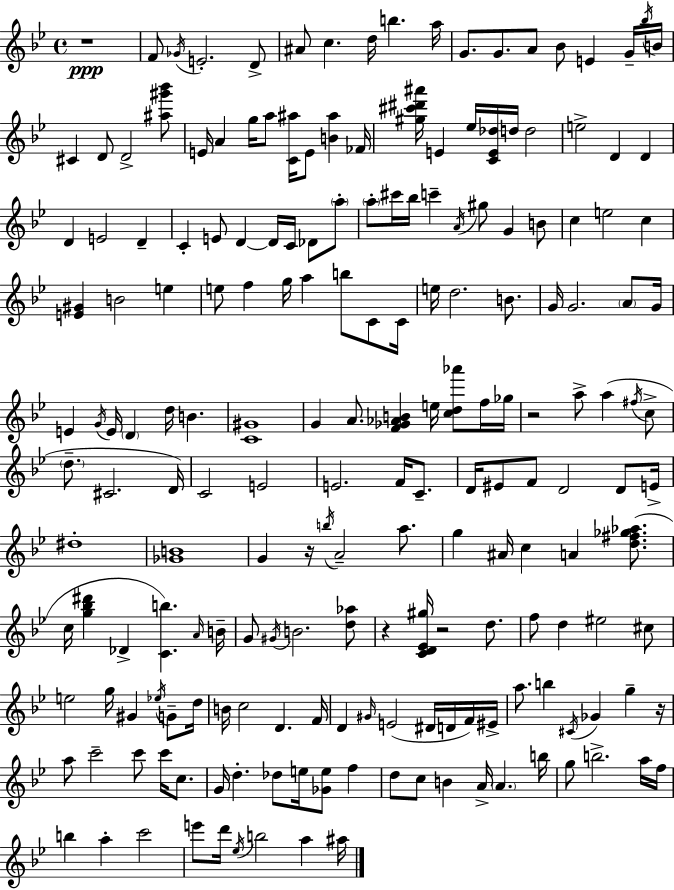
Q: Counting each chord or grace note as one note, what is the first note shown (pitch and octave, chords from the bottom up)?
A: F4